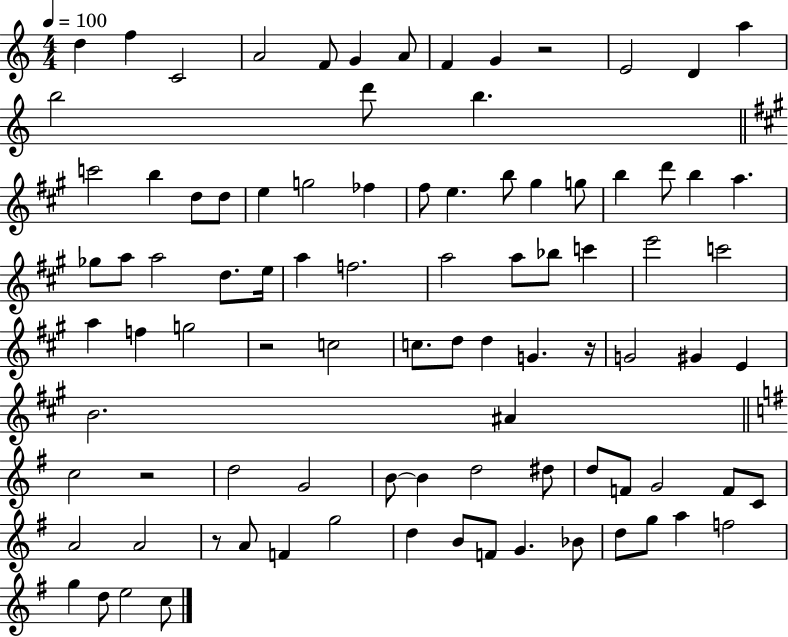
{
  \clef treble
  \numericTimeSignature
  \time 4/4
  \key c \major
  \tempo 4 = 100
  d''4 f''4 c'2 | a'2 f'8 g'4 a'8 | f'4 g'4 r2 | e'2 d'4 a''4 | \break b''2 d'''8 b''4. | \bar "||" \break \key a \major c'''2 b''4 d''8 d''8 | e''4 g''2 fes''4 | fis''8 e''4. b''8 gis''4 g''8 | b''4 d'''8 b''4 a''4. | \break ges''8 a''8 a''2 d''8. e''16 | a''4 f''2. | a''2 a''8 bes''8 c'''4 | e'''2 c'''2 | \break a''4 f''4 g''2 | r2 c''2 | c''8. d''8 d''4 g'4. r16 | g'2 gis'4 e'4 | \break b'2. ais'4 | \bar "||" \break \key g \major c''2 r2 | d''2 g'2 | b'8~ b'4 d''2 dis''8 | d''8 f'8 g'2 f'8 c'8 | \break a'2 a'2 | r8 a'8 f'4 g''2 | d''4 b'8 f'8 g'4. bes'8 | d''8 g''8 a''4 f''2 | \break g''4 d''8 e''2 c''8 | \bar "|."
}